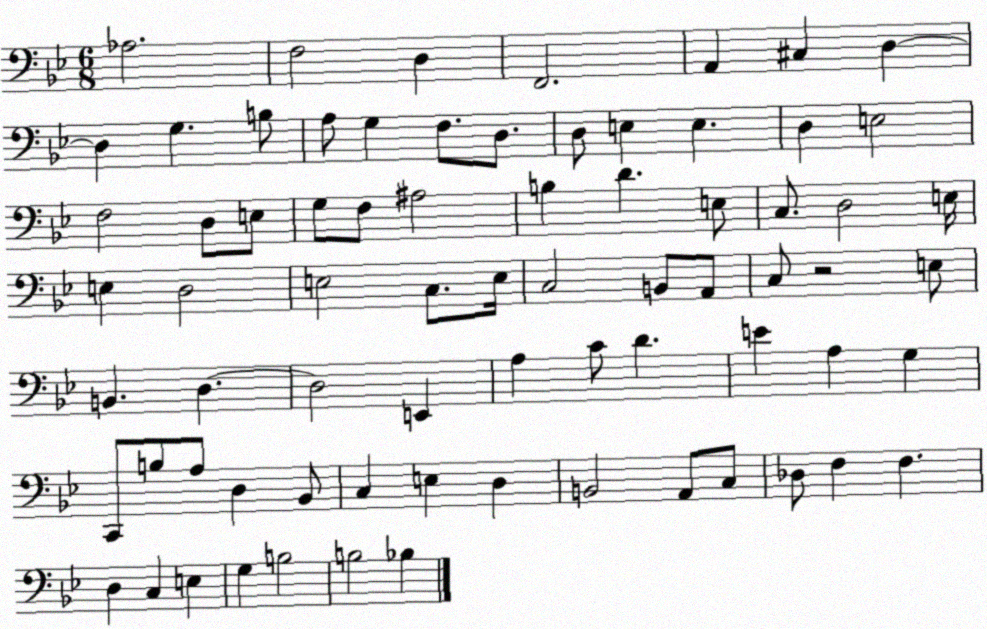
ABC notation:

X:1
T:
M:6/8
L:1/8
K:Bb clef=bass
_A,6 | F,4 D,2 | F,,6 | A,,2 ^C,2 D,2- |
D,2 G,3 =B, | A, G,2 F,3/2 D,3/2 | D, =E,2 =E,3 | D,2 =E,4 |
F,4 D, =E, | G, F, ^A,4 | =B,2 D3 =E, | C,3/2 D,4 =E,/2 |
=E,2 D,4 | =E,4 C,3/2 =E,/2 | C,4 =B,, A,, | C, z4 =E, |
=B,,3 D,3- | D,4 =E,,2 | A,2 C D3 | =E2 A,2 G,2 |
C,, =B, A, D,2 _B,, | C,2 =E,2 D,2 | =B,,4 A,, C, | _D, F,2 F,3 |
D,2 C,2 =E,2 | G,2 =B,4 | =B,4 _B,2 |]